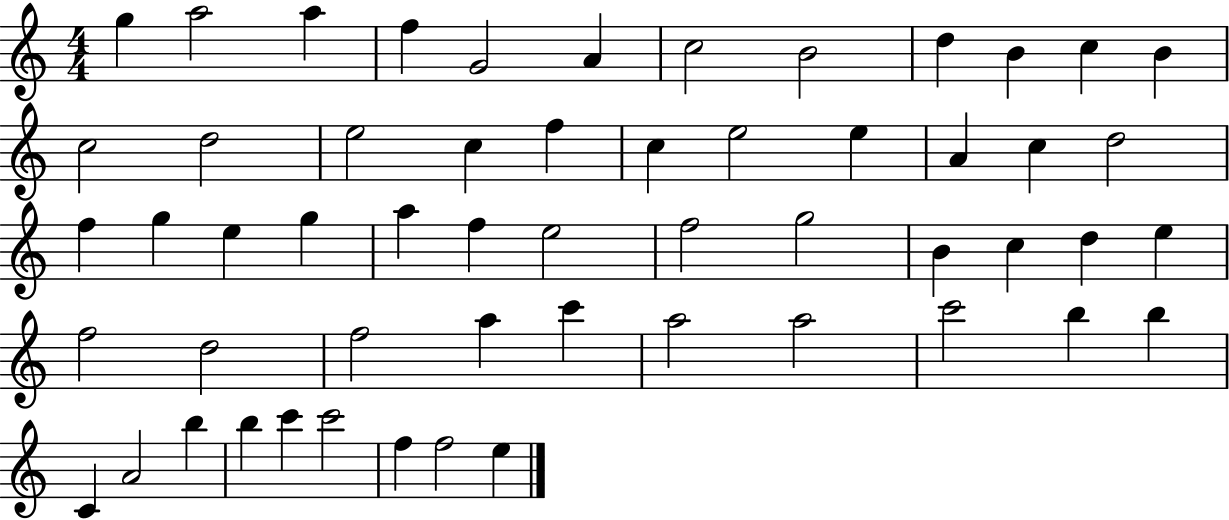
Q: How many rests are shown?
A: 0